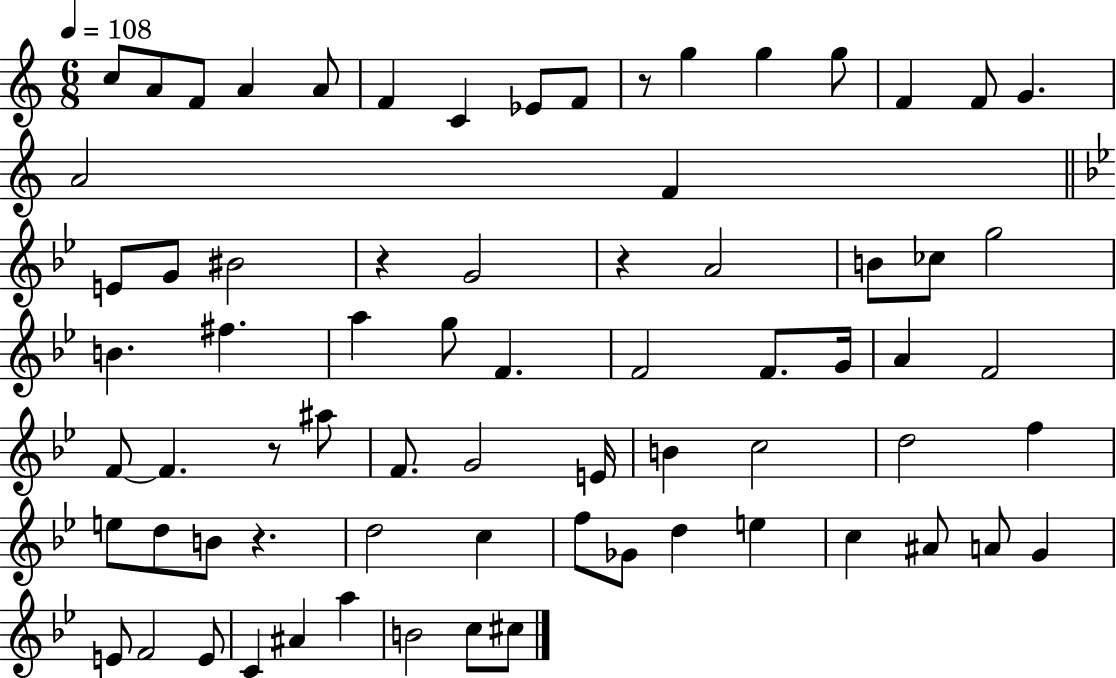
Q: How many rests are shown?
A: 5